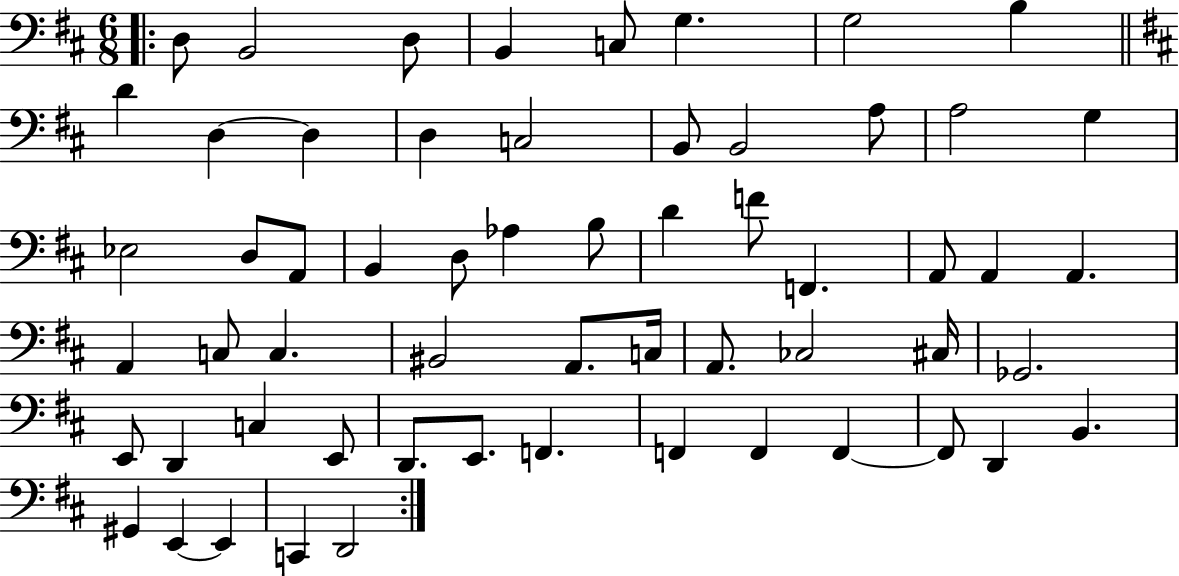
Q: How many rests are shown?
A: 0